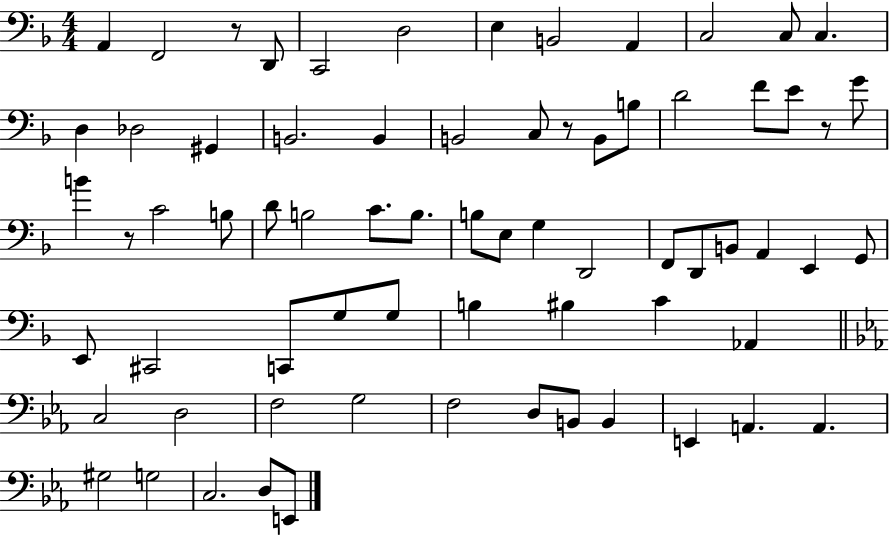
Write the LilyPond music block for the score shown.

{
  \clef bass
  \numericTimeSignature
  \time 4/4
  \key f \major
  a,4 f,2 r8 d,8 | c,2 d2 | e4 b,2 a,4 | c2 c8 c4. | \break d4 des2 gis,4 | b,2. b,4 | b,2 c8 r8 b,8 b8 | d'2 f'8 e'8 r8 g'8 | \break b'4 r8 c'2 b8 | d'8 b2 c'8. b8. | b8 e8 g4 d,2 | f,8 d,8 b,8 a,4 e,4 g,8 | \break e,8 cis,2 c,8 g8 g8 | b4 bis4 c'4 aes,4 | \bar "||" \break \key ees \major c2 d2 | f2 g2 | f2 d8 b,8 b,4 | e,4 a,4. a,4. | \break gis2 g2 | c2. d8 e,8 | \bar "|."
}